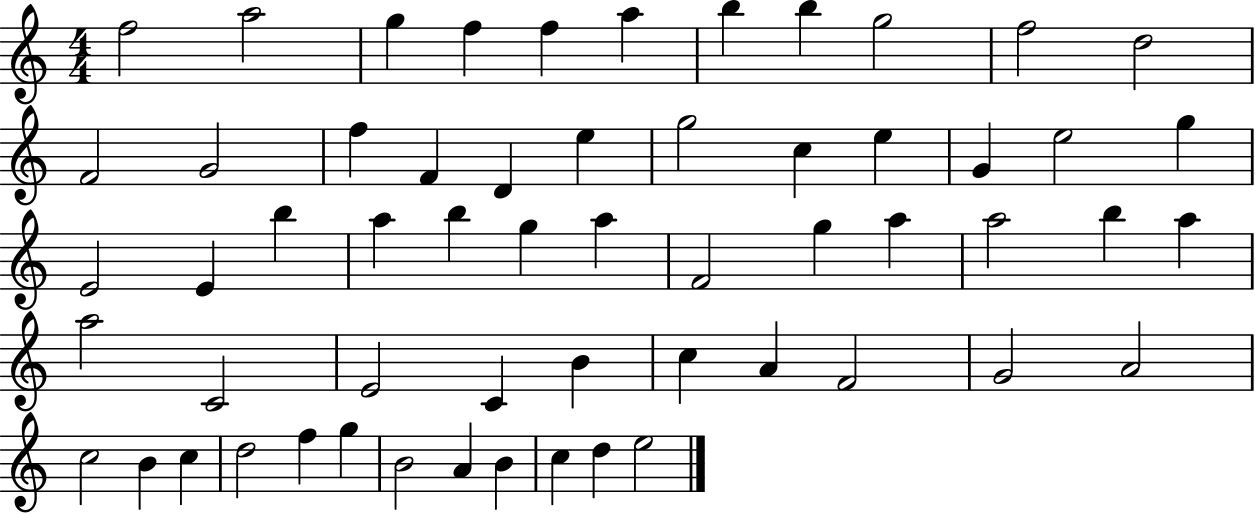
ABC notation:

X:1
T:
M:4/4
L:1/8
K:C
f4 a4 | g2 f2 f2 a2 | b2 b2 g4 | f4 d4 |
F4 G4 | f2 F2 D2 e2 | g4 c2 e2 | G2 e4 g2 |
E4 E2 b2 | a2 b2 g2 a2 | F4 g2 a2 | a4 b2 a2 |
a4 C4 | E4 C2 B2 | c2 A2 F4 | G4 A4 |
c4 B2 c2 | d4 f2 g2 | B4 A2 B2 | c2 d2 e4 |]